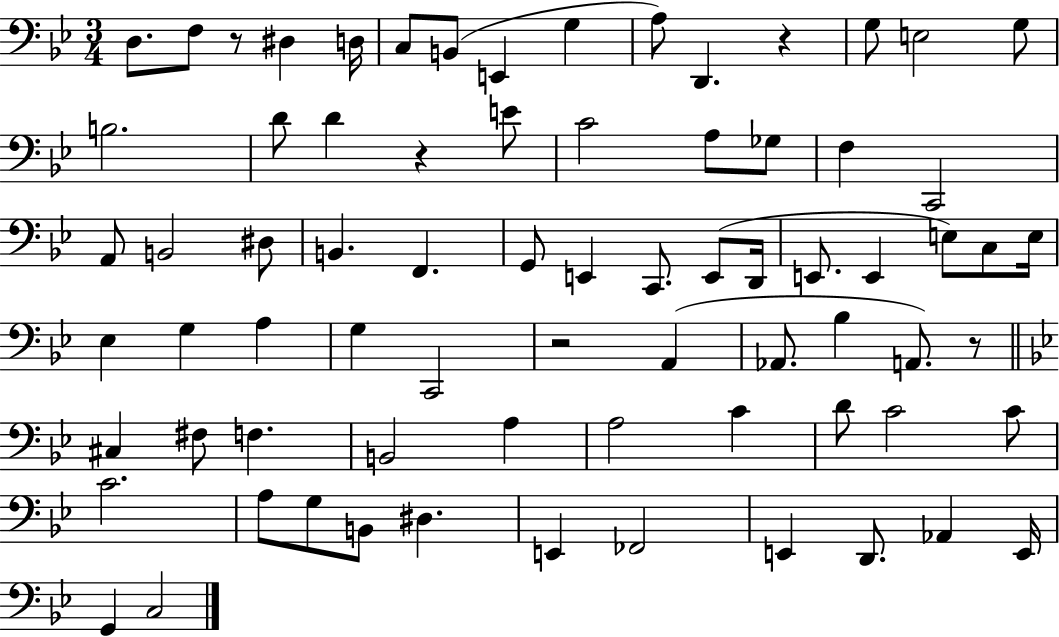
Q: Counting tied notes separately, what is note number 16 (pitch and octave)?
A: D4